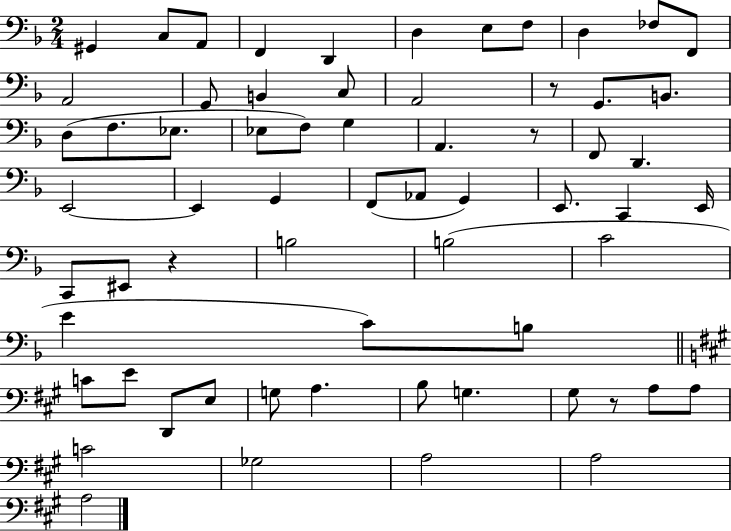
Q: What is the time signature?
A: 2/4